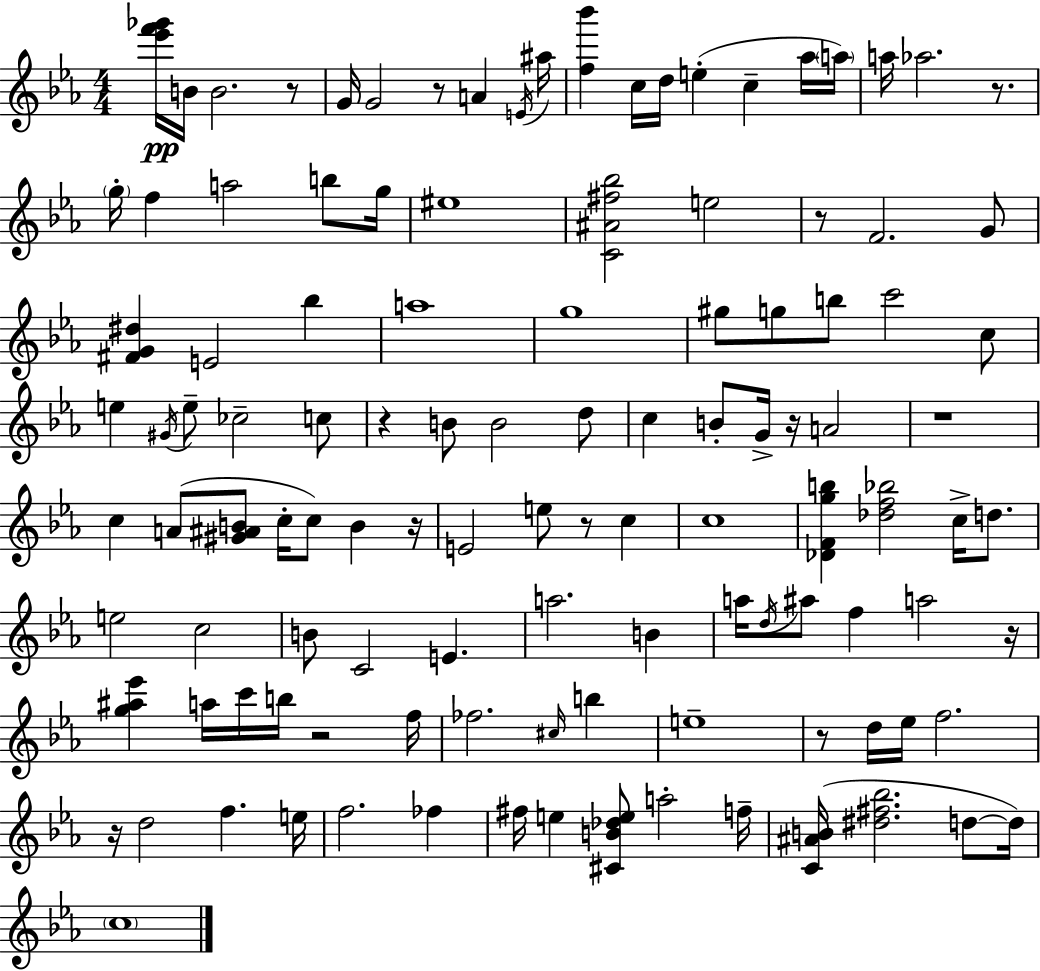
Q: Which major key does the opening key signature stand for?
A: Eb major